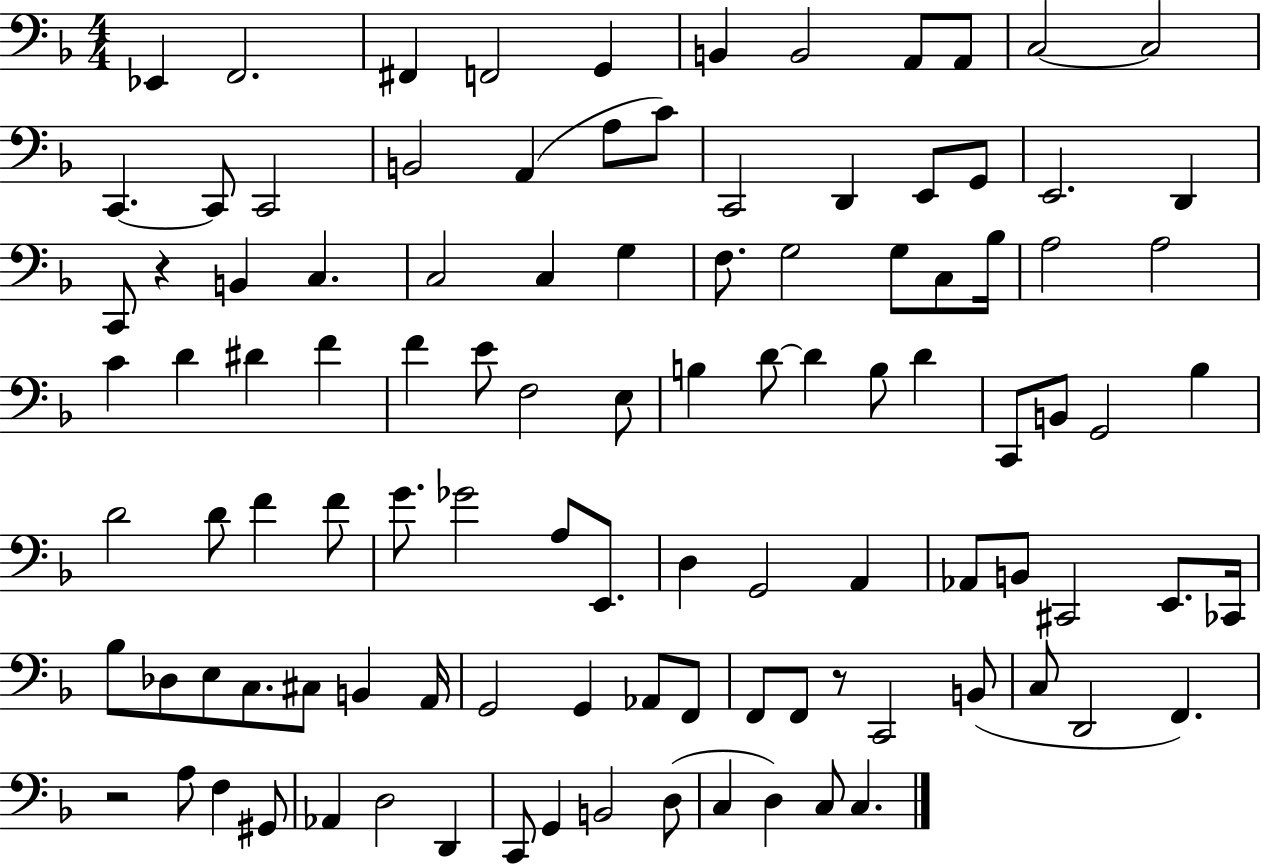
X:1
T:
M:4/4
L:1/8
K:F clef=bass
_E,,2 F,,6 | ^F,,2 =F,,4 G,,2 | =B,,2 =B,,4 A,, A,, | C,4- C,4 |
C,,3- C,, C,,4 | =B,,4 (A,,2 A, C) | C,,4 D,,2 E,, G,, | E,,6 D,,2 |
C,, z2 =B,,2 C,3 | C,4 C,2 G,2 | F,3/2 G,4 G, C, B,/2 | A,4 A,4 |
C2 D2 ^D2 F2 | F2 E F,4 E, | =B,2 D- D2 =B, D2 | C,, =B,, G,,4 _B,2 |
D4 D F2 F | G3/2 _G4 A, E,,3/2 | D,2 G,,4 A,,2 | _A,, =B,, ^C,,4 E,,3/2 _C,,/2 |
B, _D, E, C,3/2 ^C, =B,,2 A,,/2 | G,,4 G,,2 _A,, F,, | F,, F,, z C,,4 (=B,, | C, D,,4 F,,3) |
z4 A, F,2 ^G,, | _A,,2 D,4 D,,2 | C,, G,,2 =B,,4 (D, | C,2 D,2) C, C,3 |]